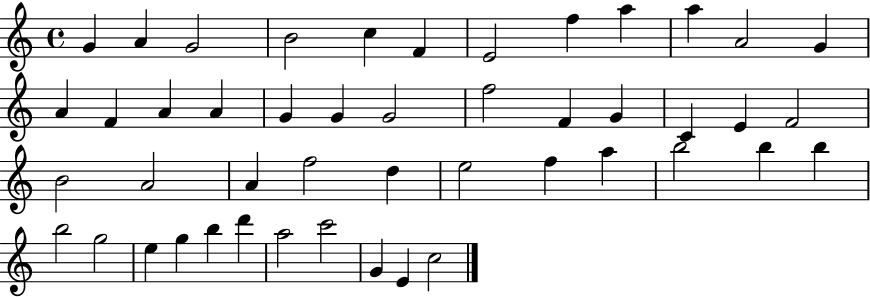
{
  \clef treble
  \time 4/4
  \defaultTimeSignature
  \key c \major
  g'4 a'4 g'2 | b'2 c''4 f'4 | e'2 f''4 a''4 | a''4 a'2 g'4 | \break a'4 f'4 a'4 a'4 | g'4 g'4 g'2 | f''2 f'4 g'4 | c'4 e'4 f'2 | \break b'2 a'2 | a'4 f''2 d''4 | e''2 f''4 a''4 | b''2 b''4 b''4 | \break b''2 g''2 | e''4 g''4 b''4 d'''4 | a''2 c'''2 | g'4 e'4 c''2 | \break \bar "|."
}